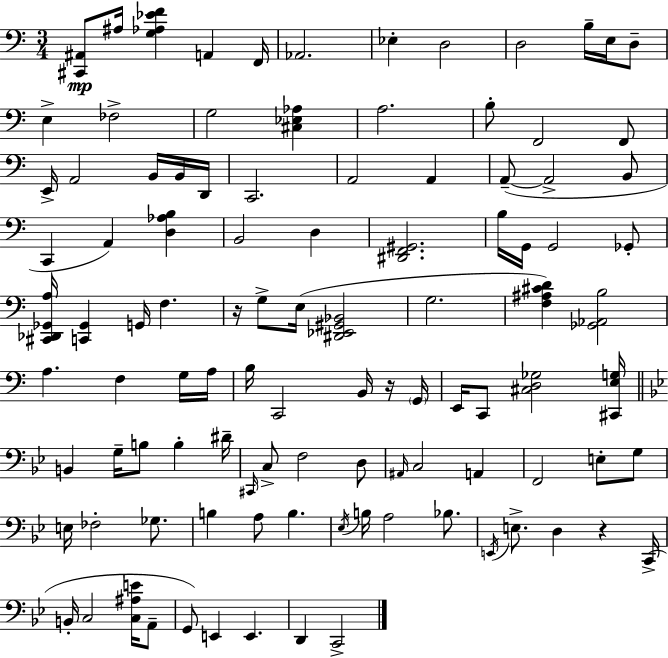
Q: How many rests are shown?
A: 3